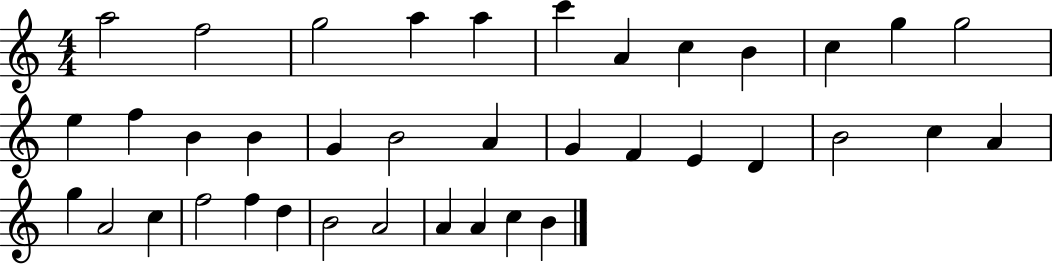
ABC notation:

X:1
T:
M:4/4
L:1/8
K:C
a4 f4 | g4 a2 a2 | c'2 A2 c2 B2 | c2 g2 g4 |
e2 f2 B2 B2 | G2 B4 A2 | G2 F2 E2 D2 | B4 c2 A2 |
g2 A4 c2 | f4 f2 d2 | B4 A4 | A2 A2 c2 B2 |]